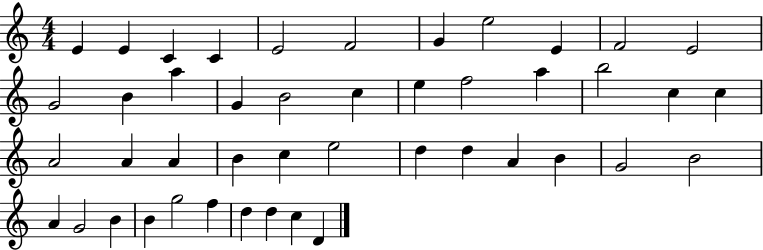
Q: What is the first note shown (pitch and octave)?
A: E4